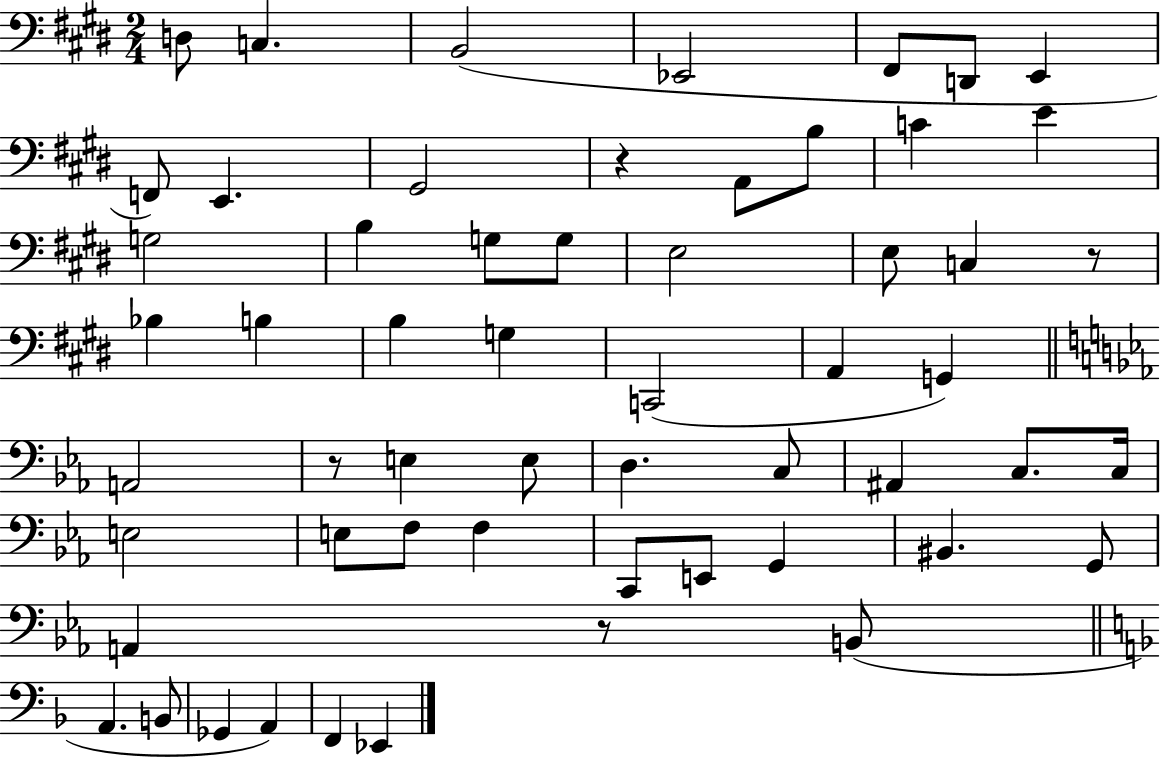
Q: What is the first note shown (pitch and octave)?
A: D3